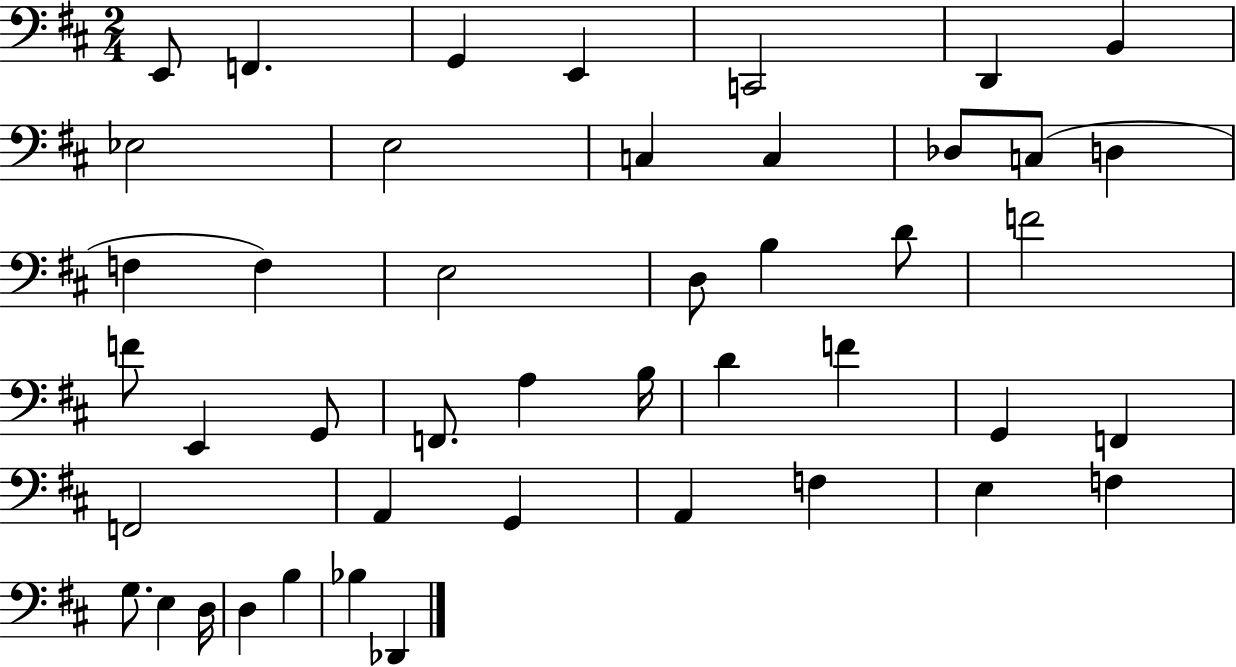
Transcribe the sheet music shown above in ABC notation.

X:1
T:
M:2/4
L:1/8
K:D clef=bass
E,, =F,,3 | G,,2 E,,2 | =C,,4 | D,,2 B,,2 |
_E,4 | E,4 | =C,2 =C,2 | _D, (=C, =D,2 |
=F,2 =F,2) | E,4 | D, B,2 D | =F4 |
=F E,,2 G,, | =F,,3/2 A,2 B,/2 | D2 =F2 | G,,2 =F,,2 |
=F,,4 | A,,2 G,,2 | A,,2 =F,2 | E,2 =F,2 |
G,3/2 E,2 D,/2 | D,2 B,2 | _B,2 _D,,2 |]